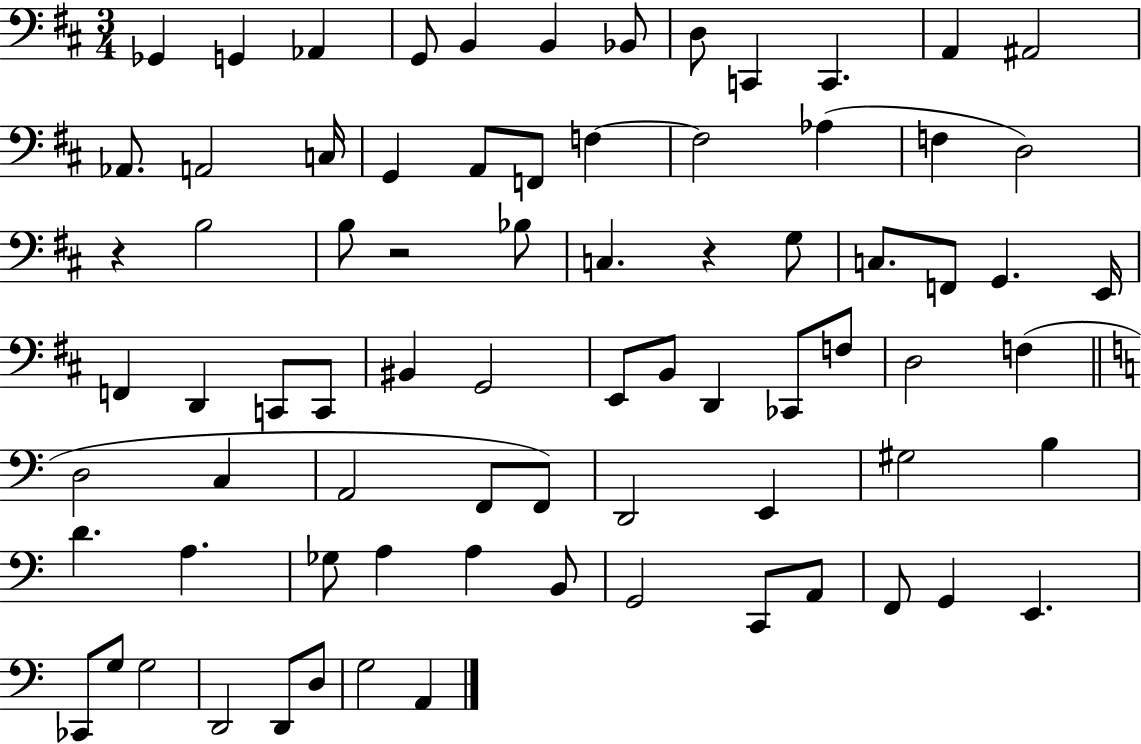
Gb2/q G2/q Ab2/q G2/e B2/q B2/q Bb2/e D3/e C2/q C2/q. A2/q A#2/h Ab2/e. A2/h C3/s G2/q A2/e F2/e F3/q F3/h Ab3/q F3/q D3/h R/q B3/h B3/e R/h Bb3/e C3/q. R/q G3/e C3/e. F2/e G2/q. E2/s F2/q D2/q C2/e C2/e B#2/q G2/h E2/e B2/e D2/q Cb2/e F3/e D3/h F3/q D3/h C3/q A2/h F2/e F2/e D2/h E2/q G#3/h B3/q D4/q. A3/q. Gb3/e A3/q A3/q B2/e G2/h C2/e A2/e F2/e G2/q E2/q. Cb2/e G3/e G3/h D2/h D2/e D3/e G3/h A2/q